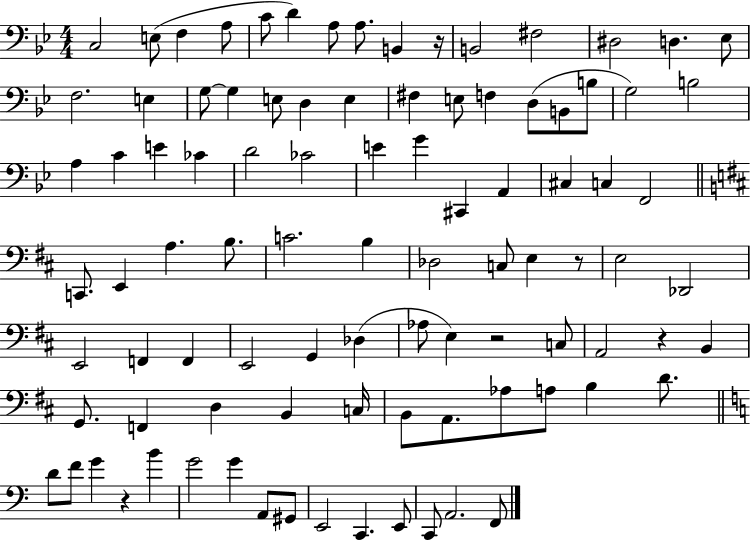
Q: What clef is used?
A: bass